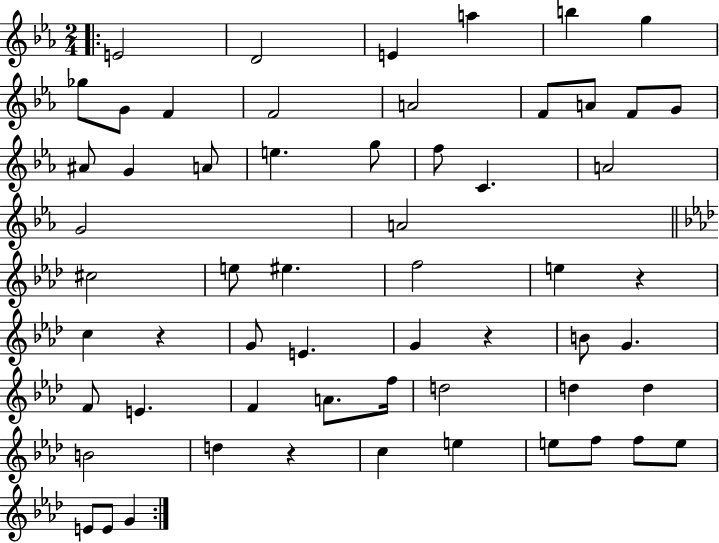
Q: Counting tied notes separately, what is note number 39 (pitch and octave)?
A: F4